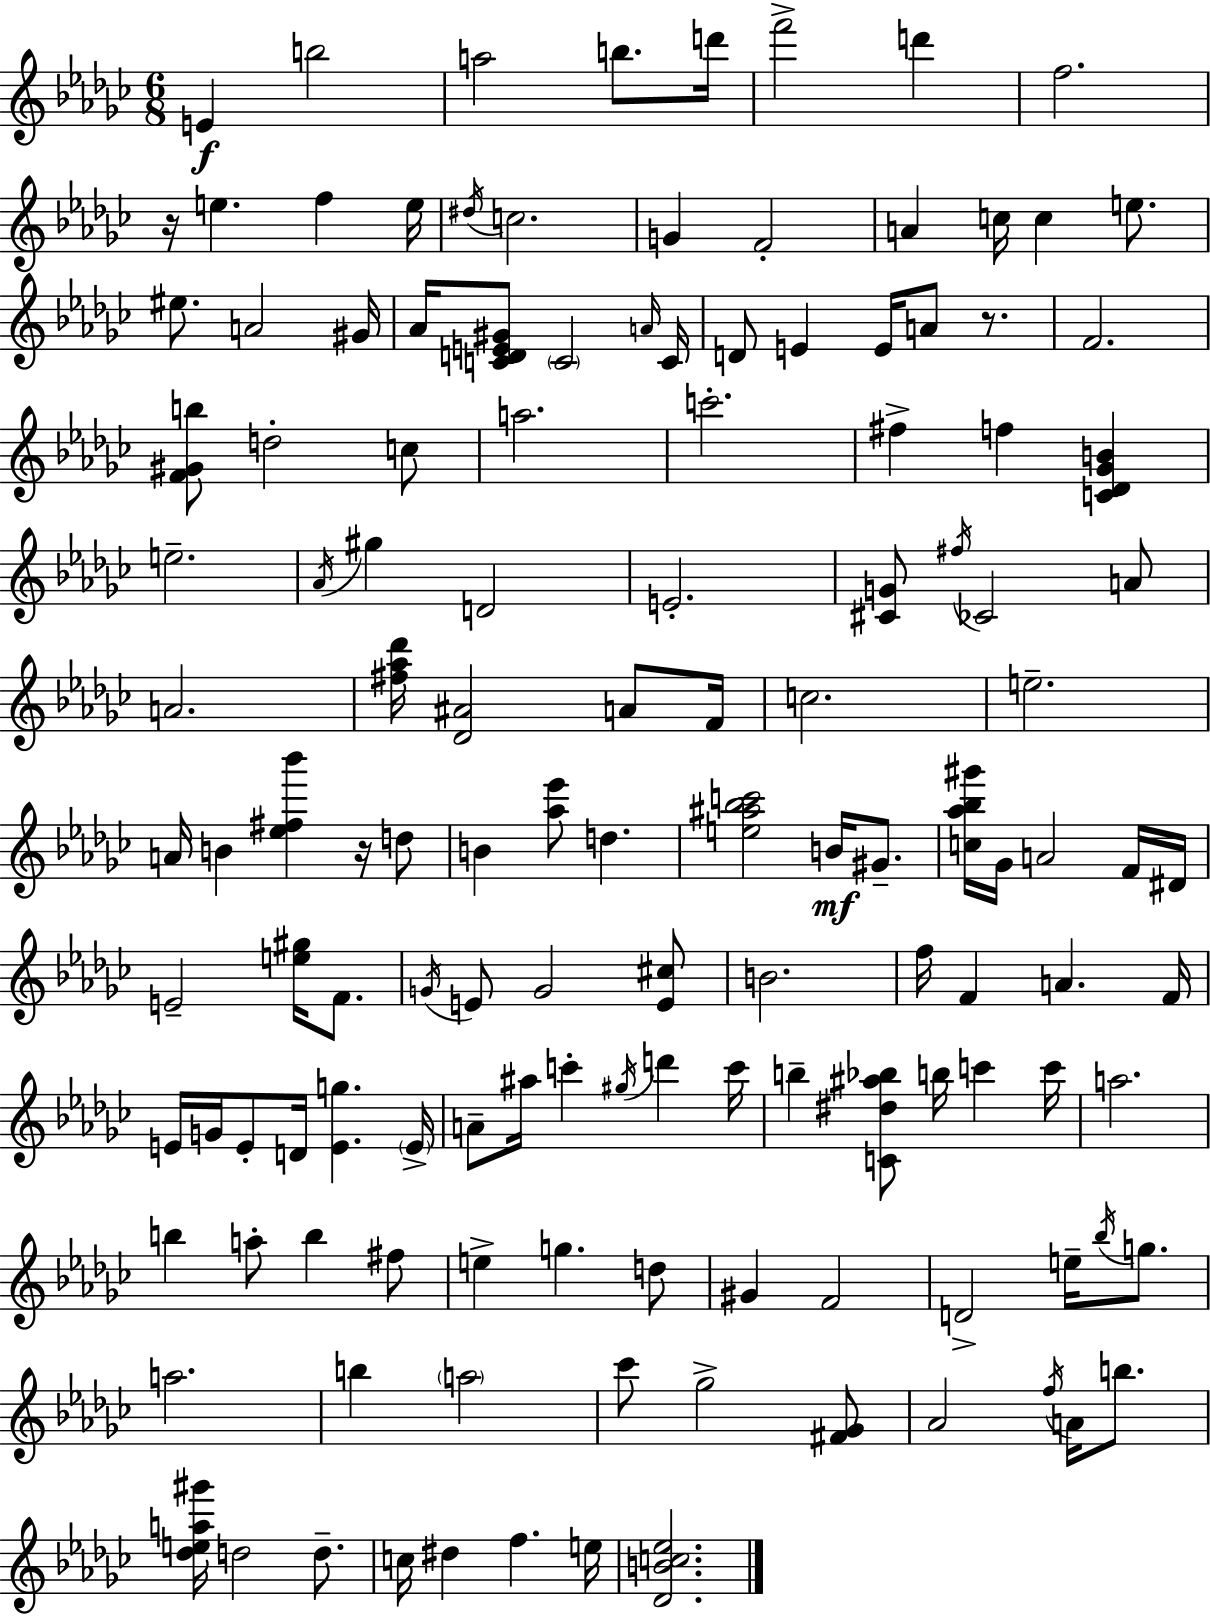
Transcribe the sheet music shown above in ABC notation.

X:1
T:
M:6/8
L:1/8
K:Ebm
!f!=E2 =b4 | =a4 =b3/2 =d'/2 | !accent!f'4 =d'2 | f6 |
z/2 =e3 f2 =e/2 | {/^d/2} =c6 | =G2 .F4 | =A2 =c/2 =c2 =e3/2 |
^e3/2 =A4 ^G/2 | A/2 [=C=D=E^G] =C4 {=A/2} =C/2 | =D =E2 =E/2 =A z3/2 | F6 |
[F^G=b] .=d4 =c | =a6 | .=c'6 | !accent!^f2 =f2 [=CDG=B]2 |
!tenuto!=e6 | {/A/2} ^g2 =D4 | .=E6 | [^C=G] {/^f/2} _C4 =A |
=A6 | [^fad']/2 [D^A]4 =A =F/2 | =c6 | !tenuto!=e6 |
=A/2 =B2 [e^f_b']2 z/2 =d | =B2 [ae'] =d3 | [=e^ab=c']4 !mf!=B/2 !tenuto!^G3/2 | [=cab^g']/2 _G/2 =A4 F/2 ^D/2 |
!tenuto!=E4 [=e^g]/2 F3/2 | {/=G/2} =E =G4 [=E^c] | =B6 | f/2 F2 =A3 F/2 |
=E/2 =G/2 .=E =D/2 [=E=g]3 !accent!=E/2 | !tenuto!=A ^a/2 .=c'2 {/^g/2} =d'2 =c'/2 | !tenuto!=b2 [=C^d^a_b] =b/2 =c'2 =c'/2 | =a6 |
=b2 .=a =b2 ^f | !accent!=e2 =g3 =d | ^G2 F4 | !accent!=D4 !tenuto!=e/2 {/b/2} =g3/2 |
=a6 | =b2 =a4 | c' !accent!g4 [^FG] | A4 {/f/2} =A/2 =b3/2 |
[d=e=a^g']/2 =d4 !tenuto!=d3/2 | =c/2 ^d2 f3 =e/2 | [D=B=ce]6 |]